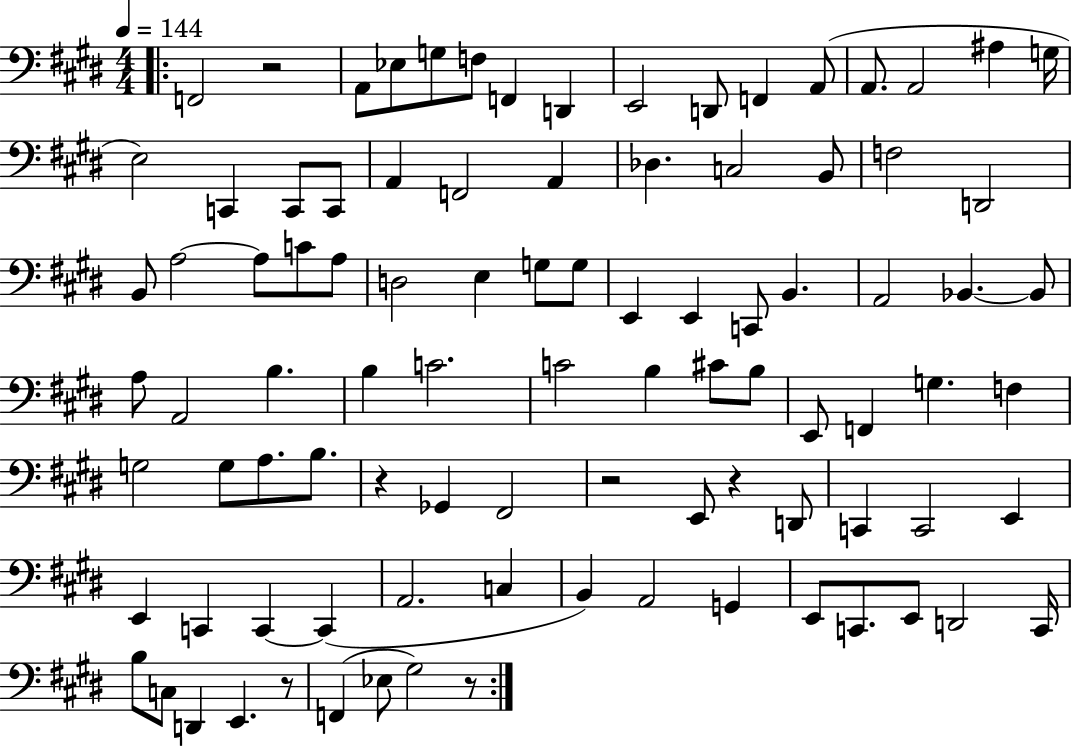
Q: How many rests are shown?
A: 6